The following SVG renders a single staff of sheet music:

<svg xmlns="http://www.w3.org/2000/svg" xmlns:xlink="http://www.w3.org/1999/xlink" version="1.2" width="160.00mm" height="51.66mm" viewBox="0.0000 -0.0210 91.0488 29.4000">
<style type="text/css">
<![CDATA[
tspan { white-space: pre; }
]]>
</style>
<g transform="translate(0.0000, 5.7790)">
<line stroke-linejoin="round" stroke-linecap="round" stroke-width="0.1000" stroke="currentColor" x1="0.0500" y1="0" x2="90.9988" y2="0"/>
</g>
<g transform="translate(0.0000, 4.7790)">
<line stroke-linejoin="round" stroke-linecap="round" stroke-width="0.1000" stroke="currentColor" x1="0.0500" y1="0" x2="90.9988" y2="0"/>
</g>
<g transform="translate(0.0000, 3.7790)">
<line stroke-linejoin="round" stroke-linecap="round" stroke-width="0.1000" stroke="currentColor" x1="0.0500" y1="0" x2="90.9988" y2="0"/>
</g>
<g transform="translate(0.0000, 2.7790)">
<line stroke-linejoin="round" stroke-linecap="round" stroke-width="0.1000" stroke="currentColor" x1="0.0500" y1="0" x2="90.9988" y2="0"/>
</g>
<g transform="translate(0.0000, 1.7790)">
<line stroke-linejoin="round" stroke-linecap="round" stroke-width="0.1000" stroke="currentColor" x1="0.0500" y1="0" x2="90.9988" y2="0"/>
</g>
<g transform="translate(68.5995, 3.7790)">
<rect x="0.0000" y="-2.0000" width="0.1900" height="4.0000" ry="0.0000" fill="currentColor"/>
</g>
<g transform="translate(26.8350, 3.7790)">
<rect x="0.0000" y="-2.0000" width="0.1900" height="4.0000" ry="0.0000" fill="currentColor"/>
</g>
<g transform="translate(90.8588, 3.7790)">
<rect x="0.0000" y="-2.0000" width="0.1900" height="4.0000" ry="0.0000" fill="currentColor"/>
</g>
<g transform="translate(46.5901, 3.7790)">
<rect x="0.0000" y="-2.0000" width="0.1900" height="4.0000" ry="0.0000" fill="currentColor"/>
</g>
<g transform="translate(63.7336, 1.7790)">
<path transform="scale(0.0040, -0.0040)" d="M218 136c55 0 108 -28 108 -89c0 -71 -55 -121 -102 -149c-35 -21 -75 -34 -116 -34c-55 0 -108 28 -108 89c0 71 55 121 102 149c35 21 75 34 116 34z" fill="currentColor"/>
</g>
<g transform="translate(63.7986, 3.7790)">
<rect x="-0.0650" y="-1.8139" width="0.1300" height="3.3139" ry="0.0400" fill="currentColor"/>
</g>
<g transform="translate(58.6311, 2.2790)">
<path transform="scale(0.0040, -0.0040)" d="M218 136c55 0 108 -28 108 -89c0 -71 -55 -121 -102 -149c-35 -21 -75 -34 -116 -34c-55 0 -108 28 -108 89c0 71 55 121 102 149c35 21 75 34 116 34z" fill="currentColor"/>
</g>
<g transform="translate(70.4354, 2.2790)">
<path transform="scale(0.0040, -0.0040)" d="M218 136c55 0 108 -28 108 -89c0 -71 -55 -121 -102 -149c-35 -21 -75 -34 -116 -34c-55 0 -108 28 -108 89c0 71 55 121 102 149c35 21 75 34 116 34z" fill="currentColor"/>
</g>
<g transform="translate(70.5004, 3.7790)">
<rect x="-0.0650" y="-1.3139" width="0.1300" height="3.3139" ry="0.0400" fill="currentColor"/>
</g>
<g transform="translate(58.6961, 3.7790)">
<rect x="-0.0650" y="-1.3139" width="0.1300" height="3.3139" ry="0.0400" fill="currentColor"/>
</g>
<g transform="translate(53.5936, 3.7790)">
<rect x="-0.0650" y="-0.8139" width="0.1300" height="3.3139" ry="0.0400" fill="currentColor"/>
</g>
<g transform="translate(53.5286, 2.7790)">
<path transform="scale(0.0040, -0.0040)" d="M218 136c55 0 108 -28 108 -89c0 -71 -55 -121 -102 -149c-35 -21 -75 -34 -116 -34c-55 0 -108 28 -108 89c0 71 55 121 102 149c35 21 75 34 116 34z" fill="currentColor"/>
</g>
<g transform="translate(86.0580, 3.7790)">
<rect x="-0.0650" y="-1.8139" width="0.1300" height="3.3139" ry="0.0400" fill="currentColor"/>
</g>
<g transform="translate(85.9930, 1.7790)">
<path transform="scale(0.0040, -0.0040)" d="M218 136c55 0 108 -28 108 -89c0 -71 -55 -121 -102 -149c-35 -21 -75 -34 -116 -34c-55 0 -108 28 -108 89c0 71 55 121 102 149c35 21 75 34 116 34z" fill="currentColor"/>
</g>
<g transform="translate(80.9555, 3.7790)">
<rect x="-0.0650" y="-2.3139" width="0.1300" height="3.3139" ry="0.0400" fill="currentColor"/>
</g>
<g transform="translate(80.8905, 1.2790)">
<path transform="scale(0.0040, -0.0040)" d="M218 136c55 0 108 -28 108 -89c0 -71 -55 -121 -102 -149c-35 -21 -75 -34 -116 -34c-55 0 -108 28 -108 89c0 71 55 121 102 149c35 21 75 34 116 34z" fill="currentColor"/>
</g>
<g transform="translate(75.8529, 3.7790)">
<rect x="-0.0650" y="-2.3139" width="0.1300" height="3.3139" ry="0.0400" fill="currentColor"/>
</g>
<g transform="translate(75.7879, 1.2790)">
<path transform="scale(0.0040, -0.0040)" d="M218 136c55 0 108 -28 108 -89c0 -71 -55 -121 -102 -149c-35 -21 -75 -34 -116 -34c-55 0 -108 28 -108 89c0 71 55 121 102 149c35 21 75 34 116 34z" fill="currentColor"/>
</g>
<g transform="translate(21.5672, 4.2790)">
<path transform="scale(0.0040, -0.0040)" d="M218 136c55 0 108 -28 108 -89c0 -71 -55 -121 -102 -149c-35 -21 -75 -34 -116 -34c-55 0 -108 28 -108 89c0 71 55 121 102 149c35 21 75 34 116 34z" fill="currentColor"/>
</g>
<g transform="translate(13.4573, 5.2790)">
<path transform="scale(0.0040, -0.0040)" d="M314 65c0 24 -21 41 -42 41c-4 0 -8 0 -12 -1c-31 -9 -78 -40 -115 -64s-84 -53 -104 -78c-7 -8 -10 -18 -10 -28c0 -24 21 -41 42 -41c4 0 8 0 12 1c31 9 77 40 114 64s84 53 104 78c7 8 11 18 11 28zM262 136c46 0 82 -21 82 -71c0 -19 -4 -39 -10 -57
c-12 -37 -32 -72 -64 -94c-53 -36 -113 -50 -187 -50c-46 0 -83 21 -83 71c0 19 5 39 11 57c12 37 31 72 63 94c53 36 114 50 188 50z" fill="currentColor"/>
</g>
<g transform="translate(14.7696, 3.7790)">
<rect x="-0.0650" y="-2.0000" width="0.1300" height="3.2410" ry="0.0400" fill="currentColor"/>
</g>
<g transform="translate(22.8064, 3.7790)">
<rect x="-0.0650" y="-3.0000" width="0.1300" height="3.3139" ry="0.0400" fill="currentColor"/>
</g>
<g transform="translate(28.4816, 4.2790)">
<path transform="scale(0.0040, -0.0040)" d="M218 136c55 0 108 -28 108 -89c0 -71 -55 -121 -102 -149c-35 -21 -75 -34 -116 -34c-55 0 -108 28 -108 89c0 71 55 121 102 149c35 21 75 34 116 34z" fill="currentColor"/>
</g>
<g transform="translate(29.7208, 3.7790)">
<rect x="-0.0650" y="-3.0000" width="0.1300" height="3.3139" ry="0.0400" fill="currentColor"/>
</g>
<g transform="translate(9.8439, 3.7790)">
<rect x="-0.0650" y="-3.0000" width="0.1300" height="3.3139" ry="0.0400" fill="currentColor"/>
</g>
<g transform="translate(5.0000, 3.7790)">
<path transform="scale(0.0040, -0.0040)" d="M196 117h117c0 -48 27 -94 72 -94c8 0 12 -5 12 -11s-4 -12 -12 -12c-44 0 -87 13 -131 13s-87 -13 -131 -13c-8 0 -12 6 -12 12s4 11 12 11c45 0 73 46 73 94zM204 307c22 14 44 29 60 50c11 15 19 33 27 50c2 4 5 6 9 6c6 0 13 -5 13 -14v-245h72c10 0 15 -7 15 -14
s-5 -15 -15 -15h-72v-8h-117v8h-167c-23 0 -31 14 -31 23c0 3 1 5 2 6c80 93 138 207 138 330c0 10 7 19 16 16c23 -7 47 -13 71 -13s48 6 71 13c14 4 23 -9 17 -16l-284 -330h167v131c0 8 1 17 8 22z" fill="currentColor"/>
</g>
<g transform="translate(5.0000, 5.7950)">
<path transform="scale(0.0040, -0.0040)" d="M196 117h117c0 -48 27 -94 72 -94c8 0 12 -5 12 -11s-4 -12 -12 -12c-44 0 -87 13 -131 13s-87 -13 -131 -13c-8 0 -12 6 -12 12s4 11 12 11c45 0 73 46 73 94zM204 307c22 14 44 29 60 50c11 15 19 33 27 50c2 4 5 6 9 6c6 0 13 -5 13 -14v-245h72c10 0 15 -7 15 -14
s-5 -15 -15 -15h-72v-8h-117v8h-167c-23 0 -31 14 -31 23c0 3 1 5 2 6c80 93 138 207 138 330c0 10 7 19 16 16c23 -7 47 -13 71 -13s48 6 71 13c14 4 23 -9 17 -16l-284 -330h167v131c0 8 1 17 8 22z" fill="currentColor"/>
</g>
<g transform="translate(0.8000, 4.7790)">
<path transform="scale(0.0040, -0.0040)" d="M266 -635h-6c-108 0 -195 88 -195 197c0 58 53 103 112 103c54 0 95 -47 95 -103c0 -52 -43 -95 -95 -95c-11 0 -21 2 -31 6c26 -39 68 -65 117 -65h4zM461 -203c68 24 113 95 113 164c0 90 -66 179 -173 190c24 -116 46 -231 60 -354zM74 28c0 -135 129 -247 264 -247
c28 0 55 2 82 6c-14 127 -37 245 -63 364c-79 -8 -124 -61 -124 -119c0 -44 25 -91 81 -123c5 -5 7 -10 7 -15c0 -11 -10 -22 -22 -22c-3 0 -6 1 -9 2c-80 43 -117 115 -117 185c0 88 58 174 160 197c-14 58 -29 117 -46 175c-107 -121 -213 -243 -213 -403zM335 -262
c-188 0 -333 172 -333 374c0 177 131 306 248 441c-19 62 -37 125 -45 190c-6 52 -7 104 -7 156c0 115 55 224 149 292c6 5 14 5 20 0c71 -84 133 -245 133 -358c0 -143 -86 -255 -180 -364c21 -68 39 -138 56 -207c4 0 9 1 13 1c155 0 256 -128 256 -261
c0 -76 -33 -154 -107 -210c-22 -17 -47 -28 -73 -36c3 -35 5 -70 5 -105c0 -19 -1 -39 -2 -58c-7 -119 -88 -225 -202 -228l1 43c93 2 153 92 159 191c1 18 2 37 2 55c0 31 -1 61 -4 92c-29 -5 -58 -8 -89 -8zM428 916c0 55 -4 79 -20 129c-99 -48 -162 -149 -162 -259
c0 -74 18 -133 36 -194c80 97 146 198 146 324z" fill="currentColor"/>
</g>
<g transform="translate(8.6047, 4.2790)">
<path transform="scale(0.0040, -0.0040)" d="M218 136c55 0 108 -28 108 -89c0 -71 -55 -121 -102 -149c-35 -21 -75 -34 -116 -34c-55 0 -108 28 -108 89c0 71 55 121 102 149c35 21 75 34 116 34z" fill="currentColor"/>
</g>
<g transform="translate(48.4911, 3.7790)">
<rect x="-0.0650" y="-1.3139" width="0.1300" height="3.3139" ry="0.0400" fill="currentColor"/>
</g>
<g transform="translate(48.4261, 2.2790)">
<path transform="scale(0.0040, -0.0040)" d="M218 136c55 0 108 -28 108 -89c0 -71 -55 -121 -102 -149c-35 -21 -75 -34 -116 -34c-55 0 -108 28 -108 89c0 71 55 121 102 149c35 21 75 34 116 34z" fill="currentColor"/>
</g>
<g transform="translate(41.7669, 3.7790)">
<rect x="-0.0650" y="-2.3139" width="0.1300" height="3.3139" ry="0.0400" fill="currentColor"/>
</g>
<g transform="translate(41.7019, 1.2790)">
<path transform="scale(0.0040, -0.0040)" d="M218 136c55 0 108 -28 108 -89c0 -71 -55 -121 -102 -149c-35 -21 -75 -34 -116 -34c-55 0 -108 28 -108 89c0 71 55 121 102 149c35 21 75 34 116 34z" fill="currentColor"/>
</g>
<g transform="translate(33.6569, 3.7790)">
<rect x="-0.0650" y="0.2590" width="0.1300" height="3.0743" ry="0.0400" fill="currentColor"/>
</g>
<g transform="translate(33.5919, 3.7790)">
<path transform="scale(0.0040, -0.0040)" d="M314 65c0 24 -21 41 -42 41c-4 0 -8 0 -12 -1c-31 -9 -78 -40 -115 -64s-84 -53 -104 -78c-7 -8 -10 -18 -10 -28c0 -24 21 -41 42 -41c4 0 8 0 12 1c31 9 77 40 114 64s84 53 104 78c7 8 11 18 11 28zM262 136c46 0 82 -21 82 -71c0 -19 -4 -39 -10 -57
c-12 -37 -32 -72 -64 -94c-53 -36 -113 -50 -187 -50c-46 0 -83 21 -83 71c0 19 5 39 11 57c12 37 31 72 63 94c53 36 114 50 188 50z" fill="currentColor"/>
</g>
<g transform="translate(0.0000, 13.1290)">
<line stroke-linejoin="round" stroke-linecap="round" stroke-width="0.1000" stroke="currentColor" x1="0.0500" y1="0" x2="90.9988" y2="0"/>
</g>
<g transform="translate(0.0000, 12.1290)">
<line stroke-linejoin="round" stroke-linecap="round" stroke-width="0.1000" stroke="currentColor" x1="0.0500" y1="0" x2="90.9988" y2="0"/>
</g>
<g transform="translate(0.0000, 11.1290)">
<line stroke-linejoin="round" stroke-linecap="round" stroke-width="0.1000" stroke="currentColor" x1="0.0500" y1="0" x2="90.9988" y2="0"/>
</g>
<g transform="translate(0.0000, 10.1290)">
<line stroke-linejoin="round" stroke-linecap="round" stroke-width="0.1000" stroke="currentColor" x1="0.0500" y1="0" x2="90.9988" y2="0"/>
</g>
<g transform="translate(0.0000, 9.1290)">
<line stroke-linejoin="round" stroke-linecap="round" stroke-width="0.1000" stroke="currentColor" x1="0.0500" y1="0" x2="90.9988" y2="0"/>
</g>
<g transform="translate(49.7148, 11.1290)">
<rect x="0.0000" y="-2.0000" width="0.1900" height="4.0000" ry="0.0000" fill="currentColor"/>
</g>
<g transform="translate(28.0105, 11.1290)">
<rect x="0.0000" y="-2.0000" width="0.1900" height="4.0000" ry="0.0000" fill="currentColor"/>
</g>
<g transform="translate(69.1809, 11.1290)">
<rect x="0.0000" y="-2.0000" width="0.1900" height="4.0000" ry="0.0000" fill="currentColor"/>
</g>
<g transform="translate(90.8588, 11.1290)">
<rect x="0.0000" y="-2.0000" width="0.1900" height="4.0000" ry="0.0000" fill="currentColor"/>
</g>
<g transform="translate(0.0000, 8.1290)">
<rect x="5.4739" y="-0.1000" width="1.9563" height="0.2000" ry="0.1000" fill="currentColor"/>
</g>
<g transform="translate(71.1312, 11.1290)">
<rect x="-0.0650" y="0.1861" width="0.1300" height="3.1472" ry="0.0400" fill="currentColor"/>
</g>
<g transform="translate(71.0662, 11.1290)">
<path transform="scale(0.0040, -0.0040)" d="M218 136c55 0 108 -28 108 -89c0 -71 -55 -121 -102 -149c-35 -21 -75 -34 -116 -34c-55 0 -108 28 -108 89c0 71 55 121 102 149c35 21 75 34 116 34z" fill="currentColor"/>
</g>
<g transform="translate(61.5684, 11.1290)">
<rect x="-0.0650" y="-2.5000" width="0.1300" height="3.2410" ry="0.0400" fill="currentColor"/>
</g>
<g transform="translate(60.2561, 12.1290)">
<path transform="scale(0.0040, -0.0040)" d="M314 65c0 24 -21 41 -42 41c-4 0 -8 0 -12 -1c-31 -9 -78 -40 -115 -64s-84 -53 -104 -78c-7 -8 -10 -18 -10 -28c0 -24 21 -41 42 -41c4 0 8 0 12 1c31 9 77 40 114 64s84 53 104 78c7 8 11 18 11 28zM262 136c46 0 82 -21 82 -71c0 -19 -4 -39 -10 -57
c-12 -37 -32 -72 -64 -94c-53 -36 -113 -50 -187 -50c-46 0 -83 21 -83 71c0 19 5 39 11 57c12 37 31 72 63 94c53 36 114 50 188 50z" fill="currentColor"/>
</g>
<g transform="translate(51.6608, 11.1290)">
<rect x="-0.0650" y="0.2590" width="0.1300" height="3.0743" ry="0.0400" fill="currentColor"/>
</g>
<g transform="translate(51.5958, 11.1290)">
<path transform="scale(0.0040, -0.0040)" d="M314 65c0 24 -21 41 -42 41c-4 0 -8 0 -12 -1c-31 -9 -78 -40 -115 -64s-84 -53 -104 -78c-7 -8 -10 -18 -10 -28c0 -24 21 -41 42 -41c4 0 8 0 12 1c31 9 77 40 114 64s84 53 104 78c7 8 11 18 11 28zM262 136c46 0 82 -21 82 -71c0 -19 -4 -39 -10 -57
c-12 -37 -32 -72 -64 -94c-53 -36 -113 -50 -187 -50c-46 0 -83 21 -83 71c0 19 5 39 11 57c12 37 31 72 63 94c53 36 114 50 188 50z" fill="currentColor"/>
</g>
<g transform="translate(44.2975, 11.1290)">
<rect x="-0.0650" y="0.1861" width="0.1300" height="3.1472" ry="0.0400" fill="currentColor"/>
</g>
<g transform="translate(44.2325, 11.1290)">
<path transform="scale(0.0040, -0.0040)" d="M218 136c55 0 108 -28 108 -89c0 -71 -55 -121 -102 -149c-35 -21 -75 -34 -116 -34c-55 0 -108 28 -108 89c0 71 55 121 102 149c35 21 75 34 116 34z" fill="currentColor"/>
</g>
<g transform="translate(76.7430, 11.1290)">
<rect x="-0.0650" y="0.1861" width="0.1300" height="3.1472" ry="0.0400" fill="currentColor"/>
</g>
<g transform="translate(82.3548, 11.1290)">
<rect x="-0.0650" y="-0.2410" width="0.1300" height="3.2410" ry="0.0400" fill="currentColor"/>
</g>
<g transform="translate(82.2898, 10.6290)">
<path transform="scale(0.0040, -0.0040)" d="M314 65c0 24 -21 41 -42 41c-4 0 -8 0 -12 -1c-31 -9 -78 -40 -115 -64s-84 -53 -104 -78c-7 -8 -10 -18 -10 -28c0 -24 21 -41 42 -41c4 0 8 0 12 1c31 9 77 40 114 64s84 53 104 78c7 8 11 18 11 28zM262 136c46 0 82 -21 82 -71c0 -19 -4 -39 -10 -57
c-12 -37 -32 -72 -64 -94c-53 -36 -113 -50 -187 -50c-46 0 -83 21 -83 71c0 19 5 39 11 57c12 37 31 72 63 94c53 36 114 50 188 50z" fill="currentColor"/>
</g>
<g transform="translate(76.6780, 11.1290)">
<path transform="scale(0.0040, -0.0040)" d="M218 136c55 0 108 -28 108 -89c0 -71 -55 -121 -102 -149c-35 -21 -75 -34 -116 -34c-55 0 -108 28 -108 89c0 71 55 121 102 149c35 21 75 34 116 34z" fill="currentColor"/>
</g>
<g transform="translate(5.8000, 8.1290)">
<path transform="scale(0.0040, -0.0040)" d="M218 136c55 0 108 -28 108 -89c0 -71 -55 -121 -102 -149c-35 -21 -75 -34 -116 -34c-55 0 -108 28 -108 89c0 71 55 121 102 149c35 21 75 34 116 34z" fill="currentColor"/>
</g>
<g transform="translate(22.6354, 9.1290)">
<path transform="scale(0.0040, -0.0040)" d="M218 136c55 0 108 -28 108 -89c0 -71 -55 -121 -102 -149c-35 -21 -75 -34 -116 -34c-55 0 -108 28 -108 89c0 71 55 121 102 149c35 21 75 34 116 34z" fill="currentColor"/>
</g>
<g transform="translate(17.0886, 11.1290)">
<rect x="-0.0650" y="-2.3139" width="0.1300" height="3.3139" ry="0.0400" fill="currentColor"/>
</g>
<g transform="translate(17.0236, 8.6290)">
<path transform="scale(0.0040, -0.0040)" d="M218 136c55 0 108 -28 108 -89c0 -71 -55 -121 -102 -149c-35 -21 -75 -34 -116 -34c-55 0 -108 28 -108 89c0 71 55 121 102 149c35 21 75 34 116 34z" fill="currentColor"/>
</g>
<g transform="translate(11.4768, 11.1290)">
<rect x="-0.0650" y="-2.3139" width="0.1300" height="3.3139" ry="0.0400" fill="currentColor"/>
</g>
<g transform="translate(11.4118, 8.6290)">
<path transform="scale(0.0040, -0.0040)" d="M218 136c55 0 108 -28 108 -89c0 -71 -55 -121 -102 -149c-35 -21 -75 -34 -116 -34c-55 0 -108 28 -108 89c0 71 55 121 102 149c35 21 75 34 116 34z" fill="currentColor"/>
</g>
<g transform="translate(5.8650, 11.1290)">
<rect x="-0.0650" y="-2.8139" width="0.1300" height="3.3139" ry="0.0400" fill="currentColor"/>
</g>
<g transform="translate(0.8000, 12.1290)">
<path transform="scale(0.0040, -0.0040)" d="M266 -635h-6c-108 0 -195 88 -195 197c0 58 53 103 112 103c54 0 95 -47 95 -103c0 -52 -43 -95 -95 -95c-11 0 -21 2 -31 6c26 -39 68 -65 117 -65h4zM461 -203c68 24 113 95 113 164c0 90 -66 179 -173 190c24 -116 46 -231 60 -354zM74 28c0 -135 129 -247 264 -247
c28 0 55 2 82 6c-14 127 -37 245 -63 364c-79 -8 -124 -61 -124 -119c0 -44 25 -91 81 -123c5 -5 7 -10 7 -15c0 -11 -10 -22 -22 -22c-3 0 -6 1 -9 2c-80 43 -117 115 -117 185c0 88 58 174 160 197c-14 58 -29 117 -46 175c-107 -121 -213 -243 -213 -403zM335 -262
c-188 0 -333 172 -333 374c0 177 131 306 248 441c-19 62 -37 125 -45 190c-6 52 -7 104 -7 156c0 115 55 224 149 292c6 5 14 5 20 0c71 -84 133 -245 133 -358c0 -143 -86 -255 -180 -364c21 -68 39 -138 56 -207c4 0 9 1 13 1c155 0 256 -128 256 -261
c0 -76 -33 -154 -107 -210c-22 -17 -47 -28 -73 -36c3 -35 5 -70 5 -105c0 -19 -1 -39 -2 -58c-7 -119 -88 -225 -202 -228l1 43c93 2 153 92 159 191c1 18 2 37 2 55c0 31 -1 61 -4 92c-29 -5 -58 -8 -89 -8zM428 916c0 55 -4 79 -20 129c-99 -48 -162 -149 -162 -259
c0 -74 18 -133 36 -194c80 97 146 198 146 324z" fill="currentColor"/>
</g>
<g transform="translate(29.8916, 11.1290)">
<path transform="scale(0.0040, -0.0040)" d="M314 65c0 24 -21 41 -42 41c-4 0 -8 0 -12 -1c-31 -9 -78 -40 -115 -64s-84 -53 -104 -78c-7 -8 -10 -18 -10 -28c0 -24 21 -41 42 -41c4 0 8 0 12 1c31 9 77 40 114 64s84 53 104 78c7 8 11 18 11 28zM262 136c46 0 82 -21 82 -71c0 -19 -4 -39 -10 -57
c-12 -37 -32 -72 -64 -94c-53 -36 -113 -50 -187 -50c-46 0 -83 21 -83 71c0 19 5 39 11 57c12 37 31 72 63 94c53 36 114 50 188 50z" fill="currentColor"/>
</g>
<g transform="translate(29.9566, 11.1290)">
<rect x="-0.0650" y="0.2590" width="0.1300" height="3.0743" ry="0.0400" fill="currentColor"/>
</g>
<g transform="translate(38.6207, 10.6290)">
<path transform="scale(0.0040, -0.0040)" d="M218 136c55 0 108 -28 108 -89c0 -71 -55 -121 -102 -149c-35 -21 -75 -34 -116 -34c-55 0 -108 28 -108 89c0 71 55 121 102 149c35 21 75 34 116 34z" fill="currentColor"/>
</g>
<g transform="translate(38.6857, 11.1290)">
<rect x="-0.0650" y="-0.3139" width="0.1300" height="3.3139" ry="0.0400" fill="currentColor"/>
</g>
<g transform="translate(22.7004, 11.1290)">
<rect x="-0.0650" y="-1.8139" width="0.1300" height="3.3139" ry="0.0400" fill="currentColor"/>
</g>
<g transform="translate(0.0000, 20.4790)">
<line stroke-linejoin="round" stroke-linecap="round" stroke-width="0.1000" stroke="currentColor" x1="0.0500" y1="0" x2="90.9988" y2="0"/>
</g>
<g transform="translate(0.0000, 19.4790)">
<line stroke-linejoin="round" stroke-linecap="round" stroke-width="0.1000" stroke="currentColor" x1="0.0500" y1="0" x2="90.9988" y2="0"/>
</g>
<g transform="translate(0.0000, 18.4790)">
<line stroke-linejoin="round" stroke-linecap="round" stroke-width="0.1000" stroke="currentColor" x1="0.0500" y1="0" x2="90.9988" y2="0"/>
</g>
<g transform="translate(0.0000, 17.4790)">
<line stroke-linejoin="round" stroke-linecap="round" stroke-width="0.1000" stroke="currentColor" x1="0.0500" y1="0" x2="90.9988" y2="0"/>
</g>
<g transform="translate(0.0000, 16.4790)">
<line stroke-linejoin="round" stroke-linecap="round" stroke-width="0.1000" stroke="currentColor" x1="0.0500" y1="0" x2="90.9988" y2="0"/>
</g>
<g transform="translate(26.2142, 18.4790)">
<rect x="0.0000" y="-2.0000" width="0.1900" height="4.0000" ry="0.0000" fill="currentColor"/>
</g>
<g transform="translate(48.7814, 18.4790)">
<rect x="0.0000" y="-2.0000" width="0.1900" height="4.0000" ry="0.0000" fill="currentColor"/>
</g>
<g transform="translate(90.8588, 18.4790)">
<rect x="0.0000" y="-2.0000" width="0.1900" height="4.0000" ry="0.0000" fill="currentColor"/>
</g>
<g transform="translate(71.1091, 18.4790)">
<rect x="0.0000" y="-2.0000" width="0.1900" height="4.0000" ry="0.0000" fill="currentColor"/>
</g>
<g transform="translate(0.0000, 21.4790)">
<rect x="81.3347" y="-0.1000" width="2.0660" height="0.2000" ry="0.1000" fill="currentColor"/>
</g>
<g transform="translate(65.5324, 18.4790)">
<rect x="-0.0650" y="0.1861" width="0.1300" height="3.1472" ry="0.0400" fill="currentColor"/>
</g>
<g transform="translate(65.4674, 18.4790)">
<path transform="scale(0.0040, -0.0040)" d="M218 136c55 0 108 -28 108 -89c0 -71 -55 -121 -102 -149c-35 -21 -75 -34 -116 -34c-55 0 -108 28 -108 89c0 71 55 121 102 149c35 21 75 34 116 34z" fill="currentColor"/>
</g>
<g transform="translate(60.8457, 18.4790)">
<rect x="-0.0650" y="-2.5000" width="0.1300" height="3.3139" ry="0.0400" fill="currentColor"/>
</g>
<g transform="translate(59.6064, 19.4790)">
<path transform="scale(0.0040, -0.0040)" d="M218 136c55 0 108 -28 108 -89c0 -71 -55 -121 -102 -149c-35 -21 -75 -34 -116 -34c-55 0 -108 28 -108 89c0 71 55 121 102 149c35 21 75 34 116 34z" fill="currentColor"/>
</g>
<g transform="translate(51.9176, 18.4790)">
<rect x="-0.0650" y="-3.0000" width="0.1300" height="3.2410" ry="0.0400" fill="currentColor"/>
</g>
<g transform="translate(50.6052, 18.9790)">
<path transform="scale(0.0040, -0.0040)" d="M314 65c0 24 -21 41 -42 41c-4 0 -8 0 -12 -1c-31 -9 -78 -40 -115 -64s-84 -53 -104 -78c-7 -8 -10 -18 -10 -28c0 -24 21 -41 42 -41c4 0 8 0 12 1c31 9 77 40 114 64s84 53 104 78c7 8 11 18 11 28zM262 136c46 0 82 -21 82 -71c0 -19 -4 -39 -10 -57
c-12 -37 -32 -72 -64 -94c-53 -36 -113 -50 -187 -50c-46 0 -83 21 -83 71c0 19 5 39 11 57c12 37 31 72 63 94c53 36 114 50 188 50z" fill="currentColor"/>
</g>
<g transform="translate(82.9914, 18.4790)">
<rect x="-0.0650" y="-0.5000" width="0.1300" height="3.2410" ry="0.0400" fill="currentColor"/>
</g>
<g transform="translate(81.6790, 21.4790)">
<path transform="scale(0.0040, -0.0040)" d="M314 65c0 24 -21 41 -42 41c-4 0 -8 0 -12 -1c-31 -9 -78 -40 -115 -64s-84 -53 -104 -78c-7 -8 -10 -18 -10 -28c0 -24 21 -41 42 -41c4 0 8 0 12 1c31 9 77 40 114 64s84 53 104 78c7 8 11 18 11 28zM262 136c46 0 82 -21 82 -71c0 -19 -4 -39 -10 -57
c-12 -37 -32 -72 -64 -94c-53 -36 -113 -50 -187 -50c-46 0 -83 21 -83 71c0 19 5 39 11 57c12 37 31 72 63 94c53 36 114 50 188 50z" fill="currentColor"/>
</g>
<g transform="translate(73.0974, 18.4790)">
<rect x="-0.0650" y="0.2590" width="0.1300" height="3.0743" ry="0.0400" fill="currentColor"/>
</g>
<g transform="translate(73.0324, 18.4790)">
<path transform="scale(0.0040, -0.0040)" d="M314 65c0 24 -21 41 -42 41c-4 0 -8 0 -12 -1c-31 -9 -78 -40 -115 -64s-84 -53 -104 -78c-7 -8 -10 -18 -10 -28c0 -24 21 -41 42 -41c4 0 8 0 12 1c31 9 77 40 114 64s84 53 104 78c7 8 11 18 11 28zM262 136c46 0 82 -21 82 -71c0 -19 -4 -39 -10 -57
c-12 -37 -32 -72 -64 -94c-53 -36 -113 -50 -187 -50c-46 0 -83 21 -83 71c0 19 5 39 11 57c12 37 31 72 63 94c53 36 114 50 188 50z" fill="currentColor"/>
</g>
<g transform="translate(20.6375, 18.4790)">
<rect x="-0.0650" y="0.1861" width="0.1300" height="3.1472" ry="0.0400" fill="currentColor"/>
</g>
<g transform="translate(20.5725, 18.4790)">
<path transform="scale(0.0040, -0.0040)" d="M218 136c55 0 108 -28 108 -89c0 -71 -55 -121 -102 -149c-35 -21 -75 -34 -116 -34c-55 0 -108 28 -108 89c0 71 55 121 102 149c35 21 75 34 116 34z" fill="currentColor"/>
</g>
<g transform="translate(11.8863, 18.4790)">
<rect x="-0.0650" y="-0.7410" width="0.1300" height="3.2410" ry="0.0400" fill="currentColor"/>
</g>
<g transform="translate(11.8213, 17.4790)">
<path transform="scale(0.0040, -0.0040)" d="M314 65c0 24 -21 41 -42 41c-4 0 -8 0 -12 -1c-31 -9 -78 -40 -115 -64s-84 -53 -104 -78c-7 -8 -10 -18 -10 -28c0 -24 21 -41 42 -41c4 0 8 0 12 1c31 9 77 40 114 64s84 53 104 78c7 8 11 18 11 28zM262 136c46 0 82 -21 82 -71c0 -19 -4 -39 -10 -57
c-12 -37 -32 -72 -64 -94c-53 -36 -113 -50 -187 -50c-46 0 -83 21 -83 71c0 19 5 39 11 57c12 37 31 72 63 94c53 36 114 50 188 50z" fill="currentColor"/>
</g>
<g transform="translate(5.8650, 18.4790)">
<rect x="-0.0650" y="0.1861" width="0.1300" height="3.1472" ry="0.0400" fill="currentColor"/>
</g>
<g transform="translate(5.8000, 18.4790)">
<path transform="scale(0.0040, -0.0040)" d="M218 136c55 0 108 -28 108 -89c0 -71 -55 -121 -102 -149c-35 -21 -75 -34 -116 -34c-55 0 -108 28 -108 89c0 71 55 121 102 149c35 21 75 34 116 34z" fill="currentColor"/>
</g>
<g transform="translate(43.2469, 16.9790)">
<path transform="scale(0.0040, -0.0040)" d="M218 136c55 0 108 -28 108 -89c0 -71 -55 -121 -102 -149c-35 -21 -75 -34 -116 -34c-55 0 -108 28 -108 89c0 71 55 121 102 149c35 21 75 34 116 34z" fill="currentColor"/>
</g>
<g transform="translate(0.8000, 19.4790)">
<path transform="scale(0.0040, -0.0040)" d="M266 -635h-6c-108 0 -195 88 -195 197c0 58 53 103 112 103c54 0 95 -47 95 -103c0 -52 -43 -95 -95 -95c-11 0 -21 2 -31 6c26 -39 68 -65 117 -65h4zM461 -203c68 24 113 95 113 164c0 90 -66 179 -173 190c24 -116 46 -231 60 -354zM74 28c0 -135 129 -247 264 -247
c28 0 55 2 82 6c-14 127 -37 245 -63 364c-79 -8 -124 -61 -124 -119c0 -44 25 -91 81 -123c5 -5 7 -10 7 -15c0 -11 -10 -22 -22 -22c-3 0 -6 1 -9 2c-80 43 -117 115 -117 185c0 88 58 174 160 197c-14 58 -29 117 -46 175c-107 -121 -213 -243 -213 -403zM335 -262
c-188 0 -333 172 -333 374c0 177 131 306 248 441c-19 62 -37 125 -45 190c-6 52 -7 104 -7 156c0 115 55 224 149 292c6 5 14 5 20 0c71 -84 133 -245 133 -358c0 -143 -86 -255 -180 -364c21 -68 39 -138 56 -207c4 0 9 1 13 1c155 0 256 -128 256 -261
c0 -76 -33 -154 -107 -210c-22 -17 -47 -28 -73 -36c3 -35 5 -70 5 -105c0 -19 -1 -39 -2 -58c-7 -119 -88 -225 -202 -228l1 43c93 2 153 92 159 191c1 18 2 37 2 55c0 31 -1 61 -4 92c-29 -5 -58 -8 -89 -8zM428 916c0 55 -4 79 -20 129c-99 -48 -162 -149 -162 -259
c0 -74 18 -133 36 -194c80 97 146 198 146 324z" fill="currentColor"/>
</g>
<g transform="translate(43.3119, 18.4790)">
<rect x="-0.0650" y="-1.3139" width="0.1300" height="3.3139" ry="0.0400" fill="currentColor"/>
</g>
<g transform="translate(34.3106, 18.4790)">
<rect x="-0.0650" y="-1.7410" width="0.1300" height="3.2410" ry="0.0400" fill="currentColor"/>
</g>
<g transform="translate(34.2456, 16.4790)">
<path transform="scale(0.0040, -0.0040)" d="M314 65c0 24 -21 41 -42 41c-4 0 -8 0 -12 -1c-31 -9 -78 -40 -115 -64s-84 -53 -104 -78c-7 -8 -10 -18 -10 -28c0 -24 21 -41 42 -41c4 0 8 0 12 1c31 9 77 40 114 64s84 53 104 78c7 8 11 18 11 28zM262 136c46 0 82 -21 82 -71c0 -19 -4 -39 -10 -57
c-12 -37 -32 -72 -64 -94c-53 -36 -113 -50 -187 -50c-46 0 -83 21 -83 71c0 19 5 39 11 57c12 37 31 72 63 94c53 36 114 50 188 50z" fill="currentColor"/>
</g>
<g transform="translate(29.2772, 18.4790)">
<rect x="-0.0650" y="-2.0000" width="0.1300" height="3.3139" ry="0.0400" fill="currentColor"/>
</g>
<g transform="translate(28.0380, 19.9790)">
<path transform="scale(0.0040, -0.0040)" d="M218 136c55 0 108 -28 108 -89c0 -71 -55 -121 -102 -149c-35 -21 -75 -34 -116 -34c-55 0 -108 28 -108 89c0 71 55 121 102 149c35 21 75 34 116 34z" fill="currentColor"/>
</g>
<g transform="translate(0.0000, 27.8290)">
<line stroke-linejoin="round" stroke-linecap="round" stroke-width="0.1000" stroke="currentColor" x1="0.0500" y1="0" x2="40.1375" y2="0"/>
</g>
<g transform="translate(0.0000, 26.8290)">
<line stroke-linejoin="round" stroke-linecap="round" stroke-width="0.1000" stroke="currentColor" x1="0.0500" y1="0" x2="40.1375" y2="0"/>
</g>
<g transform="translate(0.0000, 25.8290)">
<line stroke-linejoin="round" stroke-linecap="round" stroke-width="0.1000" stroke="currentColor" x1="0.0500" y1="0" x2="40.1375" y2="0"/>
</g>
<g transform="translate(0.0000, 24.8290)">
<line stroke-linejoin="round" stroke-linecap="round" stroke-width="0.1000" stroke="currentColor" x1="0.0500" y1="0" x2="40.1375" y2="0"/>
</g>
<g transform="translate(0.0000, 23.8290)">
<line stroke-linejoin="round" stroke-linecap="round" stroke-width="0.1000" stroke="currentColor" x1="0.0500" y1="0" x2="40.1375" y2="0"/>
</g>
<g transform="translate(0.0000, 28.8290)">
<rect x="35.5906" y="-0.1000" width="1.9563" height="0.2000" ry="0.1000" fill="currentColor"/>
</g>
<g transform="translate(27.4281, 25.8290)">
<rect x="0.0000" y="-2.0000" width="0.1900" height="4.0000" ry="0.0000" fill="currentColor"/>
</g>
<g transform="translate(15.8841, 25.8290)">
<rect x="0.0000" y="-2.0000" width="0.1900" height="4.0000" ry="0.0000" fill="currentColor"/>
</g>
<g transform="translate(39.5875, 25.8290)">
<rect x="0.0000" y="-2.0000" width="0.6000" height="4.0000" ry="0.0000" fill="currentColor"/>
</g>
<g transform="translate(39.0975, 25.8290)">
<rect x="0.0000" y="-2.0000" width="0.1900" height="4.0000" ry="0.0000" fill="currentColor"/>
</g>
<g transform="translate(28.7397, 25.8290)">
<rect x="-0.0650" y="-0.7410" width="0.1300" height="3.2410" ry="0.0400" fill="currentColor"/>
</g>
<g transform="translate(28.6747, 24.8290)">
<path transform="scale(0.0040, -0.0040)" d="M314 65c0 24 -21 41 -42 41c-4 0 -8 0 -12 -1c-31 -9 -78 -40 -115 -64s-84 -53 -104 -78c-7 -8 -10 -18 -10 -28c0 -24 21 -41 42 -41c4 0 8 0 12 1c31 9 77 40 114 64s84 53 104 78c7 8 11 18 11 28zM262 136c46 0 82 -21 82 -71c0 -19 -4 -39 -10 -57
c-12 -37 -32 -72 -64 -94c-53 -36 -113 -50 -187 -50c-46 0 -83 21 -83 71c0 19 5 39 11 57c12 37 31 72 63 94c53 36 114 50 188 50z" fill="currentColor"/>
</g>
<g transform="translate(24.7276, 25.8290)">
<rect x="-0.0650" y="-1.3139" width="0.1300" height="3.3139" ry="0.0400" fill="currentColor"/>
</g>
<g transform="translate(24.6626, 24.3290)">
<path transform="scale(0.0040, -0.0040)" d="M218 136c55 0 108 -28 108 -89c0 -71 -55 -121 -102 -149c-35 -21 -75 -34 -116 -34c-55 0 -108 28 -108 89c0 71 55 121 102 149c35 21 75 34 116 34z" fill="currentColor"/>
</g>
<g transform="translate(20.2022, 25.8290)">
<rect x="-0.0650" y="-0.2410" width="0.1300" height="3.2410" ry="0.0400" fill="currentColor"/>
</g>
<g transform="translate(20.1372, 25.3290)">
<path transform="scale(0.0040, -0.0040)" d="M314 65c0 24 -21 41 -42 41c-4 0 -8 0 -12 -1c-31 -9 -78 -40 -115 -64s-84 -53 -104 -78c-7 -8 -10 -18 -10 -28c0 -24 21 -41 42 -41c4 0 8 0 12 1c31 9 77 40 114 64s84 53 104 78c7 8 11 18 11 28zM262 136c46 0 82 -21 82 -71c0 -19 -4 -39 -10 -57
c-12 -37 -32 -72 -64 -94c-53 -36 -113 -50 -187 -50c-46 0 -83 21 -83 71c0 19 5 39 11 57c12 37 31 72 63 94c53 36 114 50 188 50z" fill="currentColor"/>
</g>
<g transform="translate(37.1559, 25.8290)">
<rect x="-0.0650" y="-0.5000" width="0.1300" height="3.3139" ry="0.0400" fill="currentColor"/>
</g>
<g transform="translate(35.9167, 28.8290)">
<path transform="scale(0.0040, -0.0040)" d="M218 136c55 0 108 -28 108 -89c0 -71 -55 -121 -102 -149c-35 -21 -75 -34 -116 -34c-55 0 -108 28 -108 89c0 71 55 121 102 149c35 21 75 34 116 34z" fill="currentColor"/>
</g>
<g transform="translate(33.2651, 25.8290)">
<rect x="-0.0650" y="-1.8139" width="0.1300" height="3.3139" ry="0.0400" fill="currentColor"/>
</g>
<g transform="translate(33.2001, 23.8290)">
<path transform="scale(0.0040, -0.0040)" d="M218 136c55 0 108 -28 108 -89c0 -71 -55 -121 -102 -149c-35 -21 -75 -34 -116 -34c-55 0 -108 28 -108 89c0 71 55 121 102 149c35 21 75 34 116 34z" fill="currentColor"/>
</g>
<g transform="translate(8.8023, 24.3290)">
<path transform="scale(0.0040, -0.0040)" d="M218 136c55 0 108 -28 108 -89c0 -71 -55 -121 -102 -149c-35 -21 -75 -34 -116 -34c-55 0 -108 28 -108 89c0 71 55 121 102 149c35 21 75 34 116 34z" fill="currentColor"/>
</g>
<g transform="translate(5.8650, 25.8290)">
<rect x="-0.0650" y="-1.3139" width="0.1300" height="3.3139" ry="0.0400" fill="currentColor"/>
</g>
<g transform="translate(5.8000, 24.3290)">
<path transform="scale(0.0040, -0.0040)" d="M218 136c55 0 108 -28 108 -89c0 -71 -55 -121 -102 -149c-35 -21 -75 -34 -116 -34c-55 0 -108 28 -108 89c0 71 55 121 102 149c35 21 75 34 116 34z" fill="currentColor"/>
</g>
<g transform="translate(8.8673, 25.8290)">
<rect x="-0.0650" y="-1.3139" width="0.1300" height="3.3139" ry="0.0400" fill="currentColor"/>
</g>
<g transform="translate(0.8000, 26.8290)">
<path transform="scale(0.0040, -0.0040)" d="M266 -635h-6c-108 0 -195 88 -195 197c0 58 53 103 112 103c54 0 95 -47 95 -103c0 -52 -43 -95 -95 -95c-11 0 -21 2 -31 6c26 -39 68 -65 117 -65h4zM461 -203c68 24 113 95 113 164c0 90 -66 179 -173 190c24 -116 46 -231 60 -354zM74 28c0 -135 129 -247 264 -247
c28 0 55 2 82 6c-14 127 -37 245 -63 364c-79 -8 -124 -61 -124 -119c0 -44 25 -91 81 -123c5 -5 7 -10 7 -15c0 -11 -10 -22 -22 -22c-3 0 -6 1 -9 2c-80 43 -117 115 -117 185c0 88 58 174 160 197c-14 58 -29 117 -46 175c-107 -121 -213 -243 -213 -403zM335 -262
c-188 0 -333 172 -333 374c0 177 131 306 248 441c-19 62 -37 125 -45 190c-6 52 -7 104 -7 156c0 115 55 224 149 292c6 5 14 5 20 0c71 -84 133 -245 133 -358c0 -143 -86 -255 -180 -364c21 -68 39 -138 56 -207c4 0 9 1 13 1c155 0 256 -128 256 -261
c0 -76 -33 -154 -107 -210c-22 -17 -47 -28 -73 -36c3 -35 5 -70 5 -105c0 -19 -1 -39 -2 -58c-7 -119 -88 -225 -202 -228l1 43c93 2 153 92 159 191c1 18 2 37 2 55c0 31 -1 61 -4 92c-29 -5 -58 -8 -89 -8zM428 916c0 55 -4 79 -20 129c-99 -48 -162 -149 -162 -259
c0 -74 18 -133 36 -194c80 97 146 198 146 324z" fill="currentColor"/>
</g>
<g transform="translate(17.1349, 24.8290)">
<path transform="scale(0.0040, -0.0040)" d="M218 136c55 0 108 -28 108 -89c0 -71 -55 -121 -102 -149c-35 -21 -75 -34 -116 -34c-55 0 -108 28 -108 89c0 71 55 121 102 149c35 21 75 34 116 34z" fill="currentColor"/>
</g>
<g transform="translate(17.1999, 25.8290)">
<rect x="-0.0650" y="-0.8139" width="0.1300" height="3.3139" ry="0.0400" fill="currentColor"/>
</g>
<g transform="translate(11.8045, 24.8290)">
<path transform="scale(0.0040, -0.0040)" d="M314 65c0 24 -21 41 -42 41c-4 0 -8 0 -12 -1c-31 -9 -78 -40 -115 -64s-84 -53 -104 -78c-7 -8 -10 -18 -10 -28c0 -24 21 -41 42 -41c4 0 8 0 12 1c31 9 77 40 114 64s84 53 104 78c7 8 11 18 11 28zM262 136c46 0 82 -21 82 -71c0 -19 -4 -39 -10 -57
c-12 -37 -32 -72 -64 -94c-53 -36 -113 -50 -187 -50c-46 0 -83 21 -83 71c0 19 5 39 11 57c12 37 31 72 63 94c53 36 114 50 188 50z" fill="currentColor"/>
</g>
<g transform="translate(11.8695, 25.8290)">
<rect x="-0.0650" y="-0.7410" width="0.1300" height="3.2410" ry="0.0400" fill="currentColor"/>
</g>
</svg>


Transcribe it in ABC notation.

X:1
T:
M:4/4
L:1/8
K:C
A2 F4 A2 | A2 B4 g2 | e2 d2 e2 f2 | e2 g2 g2 f2 |
a2 g2 g2 f2 | B4 c2 B2 | B4 G4 | B2 B2 c4 |
B2 d4 B2 | F2 f4 e2 | A4 G2 B2 | B4 C4 |
e2 e2 d4 | d2 c4 e2 | d4 f2 C2 |]